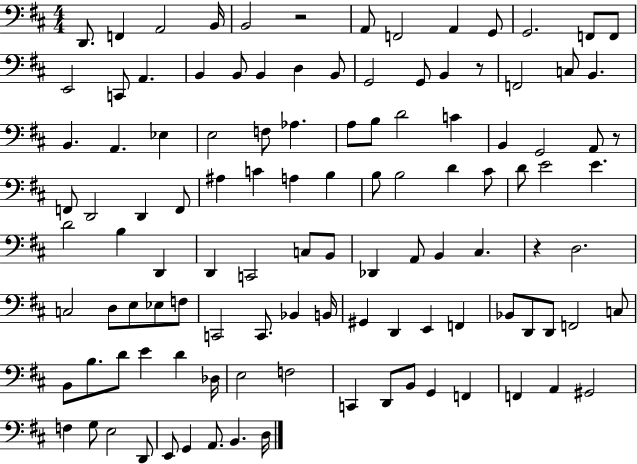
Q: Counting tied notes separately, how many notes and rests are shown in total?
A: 113